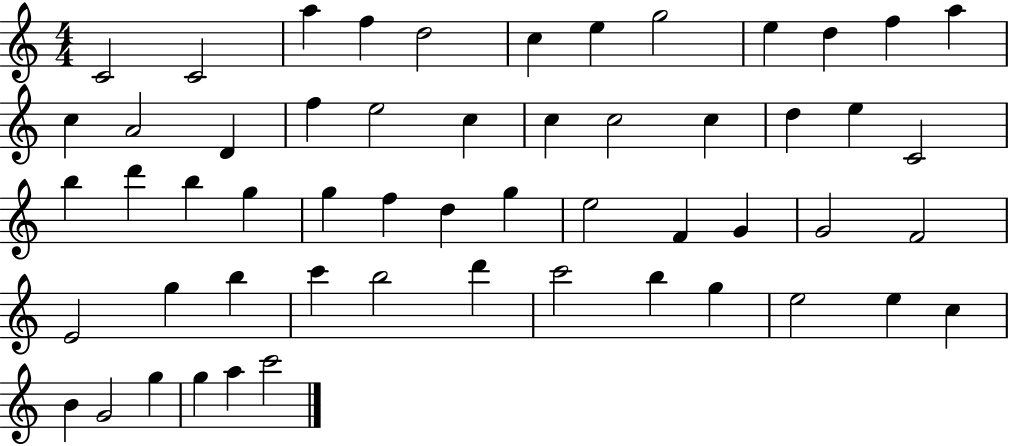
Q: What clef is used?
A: treble